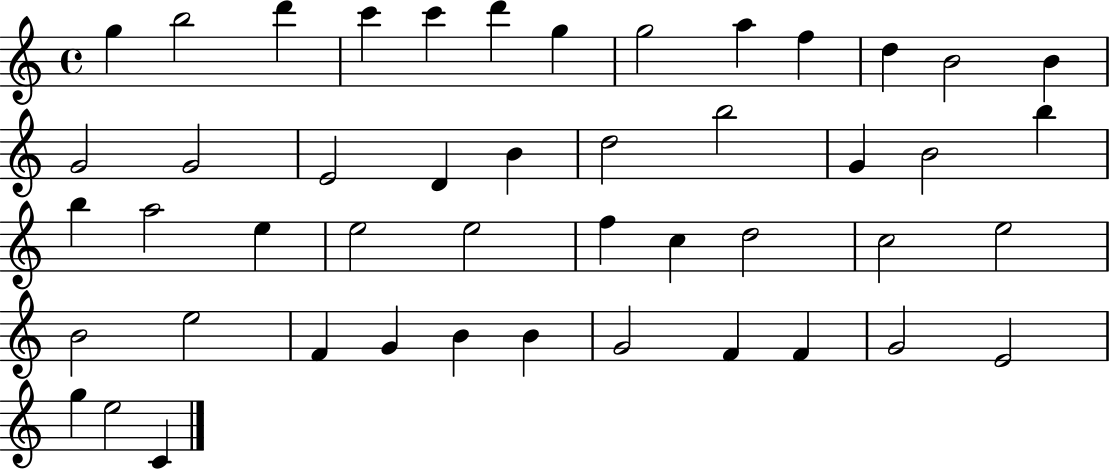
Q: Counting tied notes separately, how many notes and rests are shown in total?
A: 47